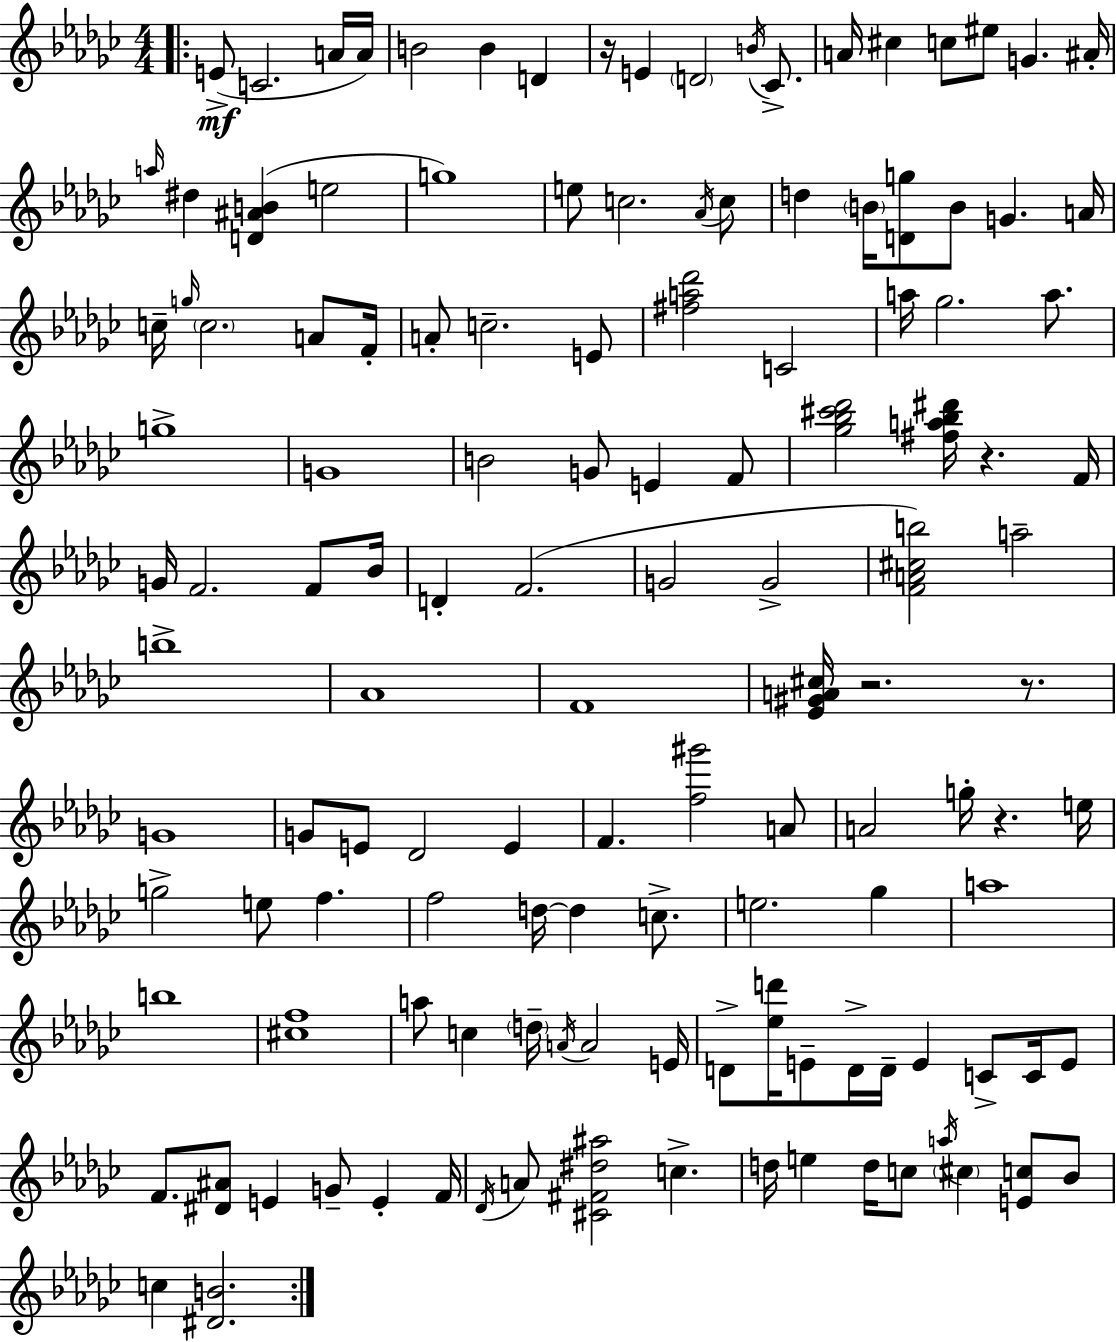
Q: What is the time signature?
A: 4/4